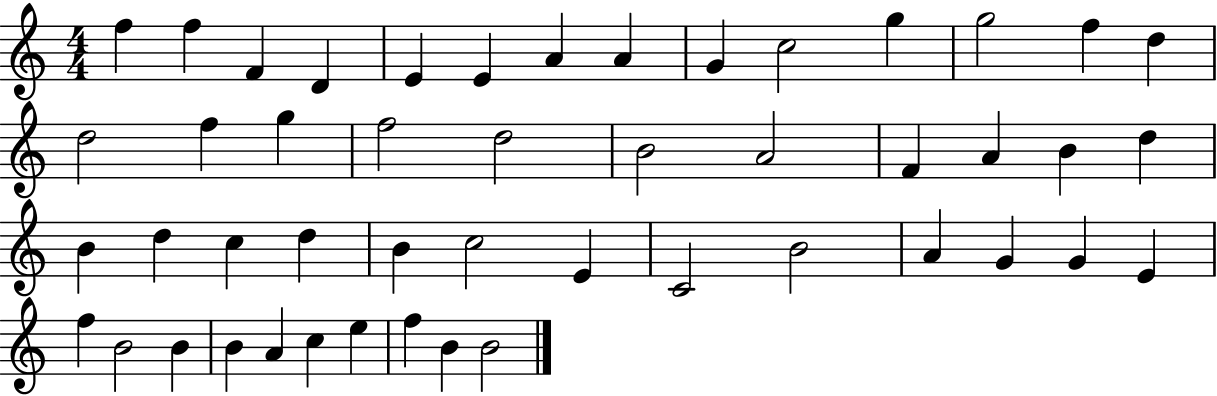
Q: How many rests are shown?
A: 0